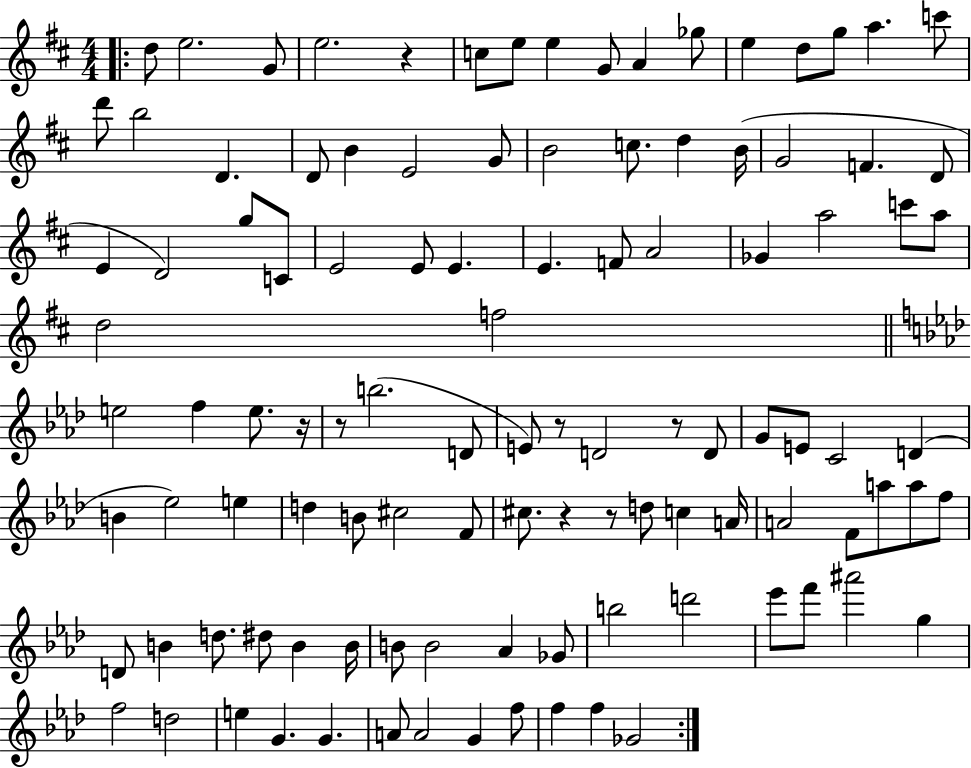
{
  \clef treble
  \numericTimeSignature
  \time 4/4
  \key d \major
  \repeat volta 2 { \bar ".|:" d''8 e''2. g'8 | e''2. r4 | c''8 e''8 e''4 g'8 a'4 ges''8 | e''4 d''8 g''8 a''4. c'''8 | \break d'''8 b''2 d'4. | d'8 b'4 e'2 g'8 | b'2 c''8. d''4 b'16( | g'2 f'4. d'8 | \break e'4 d'2) g''8 c'8 | e'2 e'8 e'4. | e'4. f'8 a'2 | ges'4 a''2 c'''8 a''8 | \break d''2 f''2 | \bar "||" \break \key f \minor e''2 f''4 e''8. r16 | r8 b''2.( d'8 | e'8) r8 d'2 r8 d'8 | g'8 e'8 c'2 d'4( | \break b'4 ees''2) e''4 | d''4 b'8 cis''2 f'8 | cis''8. r4 r8 d''8 c''4 a'16 | a'2 f'8 a''8 a''8 f''8 | \break d'8 b'4 d''8. dis''8 b'4 b'16 | b'8 b'2 aes'4 ges'8 | b''2 d'''2 | ees'''8 f'''8 ais'''2 g''4 | \break f''2 d''2 | e''4 g'4. g'4. | a'8 a'2 g'4 f''8 | f''4 f''4 ges'2 | \break }
}